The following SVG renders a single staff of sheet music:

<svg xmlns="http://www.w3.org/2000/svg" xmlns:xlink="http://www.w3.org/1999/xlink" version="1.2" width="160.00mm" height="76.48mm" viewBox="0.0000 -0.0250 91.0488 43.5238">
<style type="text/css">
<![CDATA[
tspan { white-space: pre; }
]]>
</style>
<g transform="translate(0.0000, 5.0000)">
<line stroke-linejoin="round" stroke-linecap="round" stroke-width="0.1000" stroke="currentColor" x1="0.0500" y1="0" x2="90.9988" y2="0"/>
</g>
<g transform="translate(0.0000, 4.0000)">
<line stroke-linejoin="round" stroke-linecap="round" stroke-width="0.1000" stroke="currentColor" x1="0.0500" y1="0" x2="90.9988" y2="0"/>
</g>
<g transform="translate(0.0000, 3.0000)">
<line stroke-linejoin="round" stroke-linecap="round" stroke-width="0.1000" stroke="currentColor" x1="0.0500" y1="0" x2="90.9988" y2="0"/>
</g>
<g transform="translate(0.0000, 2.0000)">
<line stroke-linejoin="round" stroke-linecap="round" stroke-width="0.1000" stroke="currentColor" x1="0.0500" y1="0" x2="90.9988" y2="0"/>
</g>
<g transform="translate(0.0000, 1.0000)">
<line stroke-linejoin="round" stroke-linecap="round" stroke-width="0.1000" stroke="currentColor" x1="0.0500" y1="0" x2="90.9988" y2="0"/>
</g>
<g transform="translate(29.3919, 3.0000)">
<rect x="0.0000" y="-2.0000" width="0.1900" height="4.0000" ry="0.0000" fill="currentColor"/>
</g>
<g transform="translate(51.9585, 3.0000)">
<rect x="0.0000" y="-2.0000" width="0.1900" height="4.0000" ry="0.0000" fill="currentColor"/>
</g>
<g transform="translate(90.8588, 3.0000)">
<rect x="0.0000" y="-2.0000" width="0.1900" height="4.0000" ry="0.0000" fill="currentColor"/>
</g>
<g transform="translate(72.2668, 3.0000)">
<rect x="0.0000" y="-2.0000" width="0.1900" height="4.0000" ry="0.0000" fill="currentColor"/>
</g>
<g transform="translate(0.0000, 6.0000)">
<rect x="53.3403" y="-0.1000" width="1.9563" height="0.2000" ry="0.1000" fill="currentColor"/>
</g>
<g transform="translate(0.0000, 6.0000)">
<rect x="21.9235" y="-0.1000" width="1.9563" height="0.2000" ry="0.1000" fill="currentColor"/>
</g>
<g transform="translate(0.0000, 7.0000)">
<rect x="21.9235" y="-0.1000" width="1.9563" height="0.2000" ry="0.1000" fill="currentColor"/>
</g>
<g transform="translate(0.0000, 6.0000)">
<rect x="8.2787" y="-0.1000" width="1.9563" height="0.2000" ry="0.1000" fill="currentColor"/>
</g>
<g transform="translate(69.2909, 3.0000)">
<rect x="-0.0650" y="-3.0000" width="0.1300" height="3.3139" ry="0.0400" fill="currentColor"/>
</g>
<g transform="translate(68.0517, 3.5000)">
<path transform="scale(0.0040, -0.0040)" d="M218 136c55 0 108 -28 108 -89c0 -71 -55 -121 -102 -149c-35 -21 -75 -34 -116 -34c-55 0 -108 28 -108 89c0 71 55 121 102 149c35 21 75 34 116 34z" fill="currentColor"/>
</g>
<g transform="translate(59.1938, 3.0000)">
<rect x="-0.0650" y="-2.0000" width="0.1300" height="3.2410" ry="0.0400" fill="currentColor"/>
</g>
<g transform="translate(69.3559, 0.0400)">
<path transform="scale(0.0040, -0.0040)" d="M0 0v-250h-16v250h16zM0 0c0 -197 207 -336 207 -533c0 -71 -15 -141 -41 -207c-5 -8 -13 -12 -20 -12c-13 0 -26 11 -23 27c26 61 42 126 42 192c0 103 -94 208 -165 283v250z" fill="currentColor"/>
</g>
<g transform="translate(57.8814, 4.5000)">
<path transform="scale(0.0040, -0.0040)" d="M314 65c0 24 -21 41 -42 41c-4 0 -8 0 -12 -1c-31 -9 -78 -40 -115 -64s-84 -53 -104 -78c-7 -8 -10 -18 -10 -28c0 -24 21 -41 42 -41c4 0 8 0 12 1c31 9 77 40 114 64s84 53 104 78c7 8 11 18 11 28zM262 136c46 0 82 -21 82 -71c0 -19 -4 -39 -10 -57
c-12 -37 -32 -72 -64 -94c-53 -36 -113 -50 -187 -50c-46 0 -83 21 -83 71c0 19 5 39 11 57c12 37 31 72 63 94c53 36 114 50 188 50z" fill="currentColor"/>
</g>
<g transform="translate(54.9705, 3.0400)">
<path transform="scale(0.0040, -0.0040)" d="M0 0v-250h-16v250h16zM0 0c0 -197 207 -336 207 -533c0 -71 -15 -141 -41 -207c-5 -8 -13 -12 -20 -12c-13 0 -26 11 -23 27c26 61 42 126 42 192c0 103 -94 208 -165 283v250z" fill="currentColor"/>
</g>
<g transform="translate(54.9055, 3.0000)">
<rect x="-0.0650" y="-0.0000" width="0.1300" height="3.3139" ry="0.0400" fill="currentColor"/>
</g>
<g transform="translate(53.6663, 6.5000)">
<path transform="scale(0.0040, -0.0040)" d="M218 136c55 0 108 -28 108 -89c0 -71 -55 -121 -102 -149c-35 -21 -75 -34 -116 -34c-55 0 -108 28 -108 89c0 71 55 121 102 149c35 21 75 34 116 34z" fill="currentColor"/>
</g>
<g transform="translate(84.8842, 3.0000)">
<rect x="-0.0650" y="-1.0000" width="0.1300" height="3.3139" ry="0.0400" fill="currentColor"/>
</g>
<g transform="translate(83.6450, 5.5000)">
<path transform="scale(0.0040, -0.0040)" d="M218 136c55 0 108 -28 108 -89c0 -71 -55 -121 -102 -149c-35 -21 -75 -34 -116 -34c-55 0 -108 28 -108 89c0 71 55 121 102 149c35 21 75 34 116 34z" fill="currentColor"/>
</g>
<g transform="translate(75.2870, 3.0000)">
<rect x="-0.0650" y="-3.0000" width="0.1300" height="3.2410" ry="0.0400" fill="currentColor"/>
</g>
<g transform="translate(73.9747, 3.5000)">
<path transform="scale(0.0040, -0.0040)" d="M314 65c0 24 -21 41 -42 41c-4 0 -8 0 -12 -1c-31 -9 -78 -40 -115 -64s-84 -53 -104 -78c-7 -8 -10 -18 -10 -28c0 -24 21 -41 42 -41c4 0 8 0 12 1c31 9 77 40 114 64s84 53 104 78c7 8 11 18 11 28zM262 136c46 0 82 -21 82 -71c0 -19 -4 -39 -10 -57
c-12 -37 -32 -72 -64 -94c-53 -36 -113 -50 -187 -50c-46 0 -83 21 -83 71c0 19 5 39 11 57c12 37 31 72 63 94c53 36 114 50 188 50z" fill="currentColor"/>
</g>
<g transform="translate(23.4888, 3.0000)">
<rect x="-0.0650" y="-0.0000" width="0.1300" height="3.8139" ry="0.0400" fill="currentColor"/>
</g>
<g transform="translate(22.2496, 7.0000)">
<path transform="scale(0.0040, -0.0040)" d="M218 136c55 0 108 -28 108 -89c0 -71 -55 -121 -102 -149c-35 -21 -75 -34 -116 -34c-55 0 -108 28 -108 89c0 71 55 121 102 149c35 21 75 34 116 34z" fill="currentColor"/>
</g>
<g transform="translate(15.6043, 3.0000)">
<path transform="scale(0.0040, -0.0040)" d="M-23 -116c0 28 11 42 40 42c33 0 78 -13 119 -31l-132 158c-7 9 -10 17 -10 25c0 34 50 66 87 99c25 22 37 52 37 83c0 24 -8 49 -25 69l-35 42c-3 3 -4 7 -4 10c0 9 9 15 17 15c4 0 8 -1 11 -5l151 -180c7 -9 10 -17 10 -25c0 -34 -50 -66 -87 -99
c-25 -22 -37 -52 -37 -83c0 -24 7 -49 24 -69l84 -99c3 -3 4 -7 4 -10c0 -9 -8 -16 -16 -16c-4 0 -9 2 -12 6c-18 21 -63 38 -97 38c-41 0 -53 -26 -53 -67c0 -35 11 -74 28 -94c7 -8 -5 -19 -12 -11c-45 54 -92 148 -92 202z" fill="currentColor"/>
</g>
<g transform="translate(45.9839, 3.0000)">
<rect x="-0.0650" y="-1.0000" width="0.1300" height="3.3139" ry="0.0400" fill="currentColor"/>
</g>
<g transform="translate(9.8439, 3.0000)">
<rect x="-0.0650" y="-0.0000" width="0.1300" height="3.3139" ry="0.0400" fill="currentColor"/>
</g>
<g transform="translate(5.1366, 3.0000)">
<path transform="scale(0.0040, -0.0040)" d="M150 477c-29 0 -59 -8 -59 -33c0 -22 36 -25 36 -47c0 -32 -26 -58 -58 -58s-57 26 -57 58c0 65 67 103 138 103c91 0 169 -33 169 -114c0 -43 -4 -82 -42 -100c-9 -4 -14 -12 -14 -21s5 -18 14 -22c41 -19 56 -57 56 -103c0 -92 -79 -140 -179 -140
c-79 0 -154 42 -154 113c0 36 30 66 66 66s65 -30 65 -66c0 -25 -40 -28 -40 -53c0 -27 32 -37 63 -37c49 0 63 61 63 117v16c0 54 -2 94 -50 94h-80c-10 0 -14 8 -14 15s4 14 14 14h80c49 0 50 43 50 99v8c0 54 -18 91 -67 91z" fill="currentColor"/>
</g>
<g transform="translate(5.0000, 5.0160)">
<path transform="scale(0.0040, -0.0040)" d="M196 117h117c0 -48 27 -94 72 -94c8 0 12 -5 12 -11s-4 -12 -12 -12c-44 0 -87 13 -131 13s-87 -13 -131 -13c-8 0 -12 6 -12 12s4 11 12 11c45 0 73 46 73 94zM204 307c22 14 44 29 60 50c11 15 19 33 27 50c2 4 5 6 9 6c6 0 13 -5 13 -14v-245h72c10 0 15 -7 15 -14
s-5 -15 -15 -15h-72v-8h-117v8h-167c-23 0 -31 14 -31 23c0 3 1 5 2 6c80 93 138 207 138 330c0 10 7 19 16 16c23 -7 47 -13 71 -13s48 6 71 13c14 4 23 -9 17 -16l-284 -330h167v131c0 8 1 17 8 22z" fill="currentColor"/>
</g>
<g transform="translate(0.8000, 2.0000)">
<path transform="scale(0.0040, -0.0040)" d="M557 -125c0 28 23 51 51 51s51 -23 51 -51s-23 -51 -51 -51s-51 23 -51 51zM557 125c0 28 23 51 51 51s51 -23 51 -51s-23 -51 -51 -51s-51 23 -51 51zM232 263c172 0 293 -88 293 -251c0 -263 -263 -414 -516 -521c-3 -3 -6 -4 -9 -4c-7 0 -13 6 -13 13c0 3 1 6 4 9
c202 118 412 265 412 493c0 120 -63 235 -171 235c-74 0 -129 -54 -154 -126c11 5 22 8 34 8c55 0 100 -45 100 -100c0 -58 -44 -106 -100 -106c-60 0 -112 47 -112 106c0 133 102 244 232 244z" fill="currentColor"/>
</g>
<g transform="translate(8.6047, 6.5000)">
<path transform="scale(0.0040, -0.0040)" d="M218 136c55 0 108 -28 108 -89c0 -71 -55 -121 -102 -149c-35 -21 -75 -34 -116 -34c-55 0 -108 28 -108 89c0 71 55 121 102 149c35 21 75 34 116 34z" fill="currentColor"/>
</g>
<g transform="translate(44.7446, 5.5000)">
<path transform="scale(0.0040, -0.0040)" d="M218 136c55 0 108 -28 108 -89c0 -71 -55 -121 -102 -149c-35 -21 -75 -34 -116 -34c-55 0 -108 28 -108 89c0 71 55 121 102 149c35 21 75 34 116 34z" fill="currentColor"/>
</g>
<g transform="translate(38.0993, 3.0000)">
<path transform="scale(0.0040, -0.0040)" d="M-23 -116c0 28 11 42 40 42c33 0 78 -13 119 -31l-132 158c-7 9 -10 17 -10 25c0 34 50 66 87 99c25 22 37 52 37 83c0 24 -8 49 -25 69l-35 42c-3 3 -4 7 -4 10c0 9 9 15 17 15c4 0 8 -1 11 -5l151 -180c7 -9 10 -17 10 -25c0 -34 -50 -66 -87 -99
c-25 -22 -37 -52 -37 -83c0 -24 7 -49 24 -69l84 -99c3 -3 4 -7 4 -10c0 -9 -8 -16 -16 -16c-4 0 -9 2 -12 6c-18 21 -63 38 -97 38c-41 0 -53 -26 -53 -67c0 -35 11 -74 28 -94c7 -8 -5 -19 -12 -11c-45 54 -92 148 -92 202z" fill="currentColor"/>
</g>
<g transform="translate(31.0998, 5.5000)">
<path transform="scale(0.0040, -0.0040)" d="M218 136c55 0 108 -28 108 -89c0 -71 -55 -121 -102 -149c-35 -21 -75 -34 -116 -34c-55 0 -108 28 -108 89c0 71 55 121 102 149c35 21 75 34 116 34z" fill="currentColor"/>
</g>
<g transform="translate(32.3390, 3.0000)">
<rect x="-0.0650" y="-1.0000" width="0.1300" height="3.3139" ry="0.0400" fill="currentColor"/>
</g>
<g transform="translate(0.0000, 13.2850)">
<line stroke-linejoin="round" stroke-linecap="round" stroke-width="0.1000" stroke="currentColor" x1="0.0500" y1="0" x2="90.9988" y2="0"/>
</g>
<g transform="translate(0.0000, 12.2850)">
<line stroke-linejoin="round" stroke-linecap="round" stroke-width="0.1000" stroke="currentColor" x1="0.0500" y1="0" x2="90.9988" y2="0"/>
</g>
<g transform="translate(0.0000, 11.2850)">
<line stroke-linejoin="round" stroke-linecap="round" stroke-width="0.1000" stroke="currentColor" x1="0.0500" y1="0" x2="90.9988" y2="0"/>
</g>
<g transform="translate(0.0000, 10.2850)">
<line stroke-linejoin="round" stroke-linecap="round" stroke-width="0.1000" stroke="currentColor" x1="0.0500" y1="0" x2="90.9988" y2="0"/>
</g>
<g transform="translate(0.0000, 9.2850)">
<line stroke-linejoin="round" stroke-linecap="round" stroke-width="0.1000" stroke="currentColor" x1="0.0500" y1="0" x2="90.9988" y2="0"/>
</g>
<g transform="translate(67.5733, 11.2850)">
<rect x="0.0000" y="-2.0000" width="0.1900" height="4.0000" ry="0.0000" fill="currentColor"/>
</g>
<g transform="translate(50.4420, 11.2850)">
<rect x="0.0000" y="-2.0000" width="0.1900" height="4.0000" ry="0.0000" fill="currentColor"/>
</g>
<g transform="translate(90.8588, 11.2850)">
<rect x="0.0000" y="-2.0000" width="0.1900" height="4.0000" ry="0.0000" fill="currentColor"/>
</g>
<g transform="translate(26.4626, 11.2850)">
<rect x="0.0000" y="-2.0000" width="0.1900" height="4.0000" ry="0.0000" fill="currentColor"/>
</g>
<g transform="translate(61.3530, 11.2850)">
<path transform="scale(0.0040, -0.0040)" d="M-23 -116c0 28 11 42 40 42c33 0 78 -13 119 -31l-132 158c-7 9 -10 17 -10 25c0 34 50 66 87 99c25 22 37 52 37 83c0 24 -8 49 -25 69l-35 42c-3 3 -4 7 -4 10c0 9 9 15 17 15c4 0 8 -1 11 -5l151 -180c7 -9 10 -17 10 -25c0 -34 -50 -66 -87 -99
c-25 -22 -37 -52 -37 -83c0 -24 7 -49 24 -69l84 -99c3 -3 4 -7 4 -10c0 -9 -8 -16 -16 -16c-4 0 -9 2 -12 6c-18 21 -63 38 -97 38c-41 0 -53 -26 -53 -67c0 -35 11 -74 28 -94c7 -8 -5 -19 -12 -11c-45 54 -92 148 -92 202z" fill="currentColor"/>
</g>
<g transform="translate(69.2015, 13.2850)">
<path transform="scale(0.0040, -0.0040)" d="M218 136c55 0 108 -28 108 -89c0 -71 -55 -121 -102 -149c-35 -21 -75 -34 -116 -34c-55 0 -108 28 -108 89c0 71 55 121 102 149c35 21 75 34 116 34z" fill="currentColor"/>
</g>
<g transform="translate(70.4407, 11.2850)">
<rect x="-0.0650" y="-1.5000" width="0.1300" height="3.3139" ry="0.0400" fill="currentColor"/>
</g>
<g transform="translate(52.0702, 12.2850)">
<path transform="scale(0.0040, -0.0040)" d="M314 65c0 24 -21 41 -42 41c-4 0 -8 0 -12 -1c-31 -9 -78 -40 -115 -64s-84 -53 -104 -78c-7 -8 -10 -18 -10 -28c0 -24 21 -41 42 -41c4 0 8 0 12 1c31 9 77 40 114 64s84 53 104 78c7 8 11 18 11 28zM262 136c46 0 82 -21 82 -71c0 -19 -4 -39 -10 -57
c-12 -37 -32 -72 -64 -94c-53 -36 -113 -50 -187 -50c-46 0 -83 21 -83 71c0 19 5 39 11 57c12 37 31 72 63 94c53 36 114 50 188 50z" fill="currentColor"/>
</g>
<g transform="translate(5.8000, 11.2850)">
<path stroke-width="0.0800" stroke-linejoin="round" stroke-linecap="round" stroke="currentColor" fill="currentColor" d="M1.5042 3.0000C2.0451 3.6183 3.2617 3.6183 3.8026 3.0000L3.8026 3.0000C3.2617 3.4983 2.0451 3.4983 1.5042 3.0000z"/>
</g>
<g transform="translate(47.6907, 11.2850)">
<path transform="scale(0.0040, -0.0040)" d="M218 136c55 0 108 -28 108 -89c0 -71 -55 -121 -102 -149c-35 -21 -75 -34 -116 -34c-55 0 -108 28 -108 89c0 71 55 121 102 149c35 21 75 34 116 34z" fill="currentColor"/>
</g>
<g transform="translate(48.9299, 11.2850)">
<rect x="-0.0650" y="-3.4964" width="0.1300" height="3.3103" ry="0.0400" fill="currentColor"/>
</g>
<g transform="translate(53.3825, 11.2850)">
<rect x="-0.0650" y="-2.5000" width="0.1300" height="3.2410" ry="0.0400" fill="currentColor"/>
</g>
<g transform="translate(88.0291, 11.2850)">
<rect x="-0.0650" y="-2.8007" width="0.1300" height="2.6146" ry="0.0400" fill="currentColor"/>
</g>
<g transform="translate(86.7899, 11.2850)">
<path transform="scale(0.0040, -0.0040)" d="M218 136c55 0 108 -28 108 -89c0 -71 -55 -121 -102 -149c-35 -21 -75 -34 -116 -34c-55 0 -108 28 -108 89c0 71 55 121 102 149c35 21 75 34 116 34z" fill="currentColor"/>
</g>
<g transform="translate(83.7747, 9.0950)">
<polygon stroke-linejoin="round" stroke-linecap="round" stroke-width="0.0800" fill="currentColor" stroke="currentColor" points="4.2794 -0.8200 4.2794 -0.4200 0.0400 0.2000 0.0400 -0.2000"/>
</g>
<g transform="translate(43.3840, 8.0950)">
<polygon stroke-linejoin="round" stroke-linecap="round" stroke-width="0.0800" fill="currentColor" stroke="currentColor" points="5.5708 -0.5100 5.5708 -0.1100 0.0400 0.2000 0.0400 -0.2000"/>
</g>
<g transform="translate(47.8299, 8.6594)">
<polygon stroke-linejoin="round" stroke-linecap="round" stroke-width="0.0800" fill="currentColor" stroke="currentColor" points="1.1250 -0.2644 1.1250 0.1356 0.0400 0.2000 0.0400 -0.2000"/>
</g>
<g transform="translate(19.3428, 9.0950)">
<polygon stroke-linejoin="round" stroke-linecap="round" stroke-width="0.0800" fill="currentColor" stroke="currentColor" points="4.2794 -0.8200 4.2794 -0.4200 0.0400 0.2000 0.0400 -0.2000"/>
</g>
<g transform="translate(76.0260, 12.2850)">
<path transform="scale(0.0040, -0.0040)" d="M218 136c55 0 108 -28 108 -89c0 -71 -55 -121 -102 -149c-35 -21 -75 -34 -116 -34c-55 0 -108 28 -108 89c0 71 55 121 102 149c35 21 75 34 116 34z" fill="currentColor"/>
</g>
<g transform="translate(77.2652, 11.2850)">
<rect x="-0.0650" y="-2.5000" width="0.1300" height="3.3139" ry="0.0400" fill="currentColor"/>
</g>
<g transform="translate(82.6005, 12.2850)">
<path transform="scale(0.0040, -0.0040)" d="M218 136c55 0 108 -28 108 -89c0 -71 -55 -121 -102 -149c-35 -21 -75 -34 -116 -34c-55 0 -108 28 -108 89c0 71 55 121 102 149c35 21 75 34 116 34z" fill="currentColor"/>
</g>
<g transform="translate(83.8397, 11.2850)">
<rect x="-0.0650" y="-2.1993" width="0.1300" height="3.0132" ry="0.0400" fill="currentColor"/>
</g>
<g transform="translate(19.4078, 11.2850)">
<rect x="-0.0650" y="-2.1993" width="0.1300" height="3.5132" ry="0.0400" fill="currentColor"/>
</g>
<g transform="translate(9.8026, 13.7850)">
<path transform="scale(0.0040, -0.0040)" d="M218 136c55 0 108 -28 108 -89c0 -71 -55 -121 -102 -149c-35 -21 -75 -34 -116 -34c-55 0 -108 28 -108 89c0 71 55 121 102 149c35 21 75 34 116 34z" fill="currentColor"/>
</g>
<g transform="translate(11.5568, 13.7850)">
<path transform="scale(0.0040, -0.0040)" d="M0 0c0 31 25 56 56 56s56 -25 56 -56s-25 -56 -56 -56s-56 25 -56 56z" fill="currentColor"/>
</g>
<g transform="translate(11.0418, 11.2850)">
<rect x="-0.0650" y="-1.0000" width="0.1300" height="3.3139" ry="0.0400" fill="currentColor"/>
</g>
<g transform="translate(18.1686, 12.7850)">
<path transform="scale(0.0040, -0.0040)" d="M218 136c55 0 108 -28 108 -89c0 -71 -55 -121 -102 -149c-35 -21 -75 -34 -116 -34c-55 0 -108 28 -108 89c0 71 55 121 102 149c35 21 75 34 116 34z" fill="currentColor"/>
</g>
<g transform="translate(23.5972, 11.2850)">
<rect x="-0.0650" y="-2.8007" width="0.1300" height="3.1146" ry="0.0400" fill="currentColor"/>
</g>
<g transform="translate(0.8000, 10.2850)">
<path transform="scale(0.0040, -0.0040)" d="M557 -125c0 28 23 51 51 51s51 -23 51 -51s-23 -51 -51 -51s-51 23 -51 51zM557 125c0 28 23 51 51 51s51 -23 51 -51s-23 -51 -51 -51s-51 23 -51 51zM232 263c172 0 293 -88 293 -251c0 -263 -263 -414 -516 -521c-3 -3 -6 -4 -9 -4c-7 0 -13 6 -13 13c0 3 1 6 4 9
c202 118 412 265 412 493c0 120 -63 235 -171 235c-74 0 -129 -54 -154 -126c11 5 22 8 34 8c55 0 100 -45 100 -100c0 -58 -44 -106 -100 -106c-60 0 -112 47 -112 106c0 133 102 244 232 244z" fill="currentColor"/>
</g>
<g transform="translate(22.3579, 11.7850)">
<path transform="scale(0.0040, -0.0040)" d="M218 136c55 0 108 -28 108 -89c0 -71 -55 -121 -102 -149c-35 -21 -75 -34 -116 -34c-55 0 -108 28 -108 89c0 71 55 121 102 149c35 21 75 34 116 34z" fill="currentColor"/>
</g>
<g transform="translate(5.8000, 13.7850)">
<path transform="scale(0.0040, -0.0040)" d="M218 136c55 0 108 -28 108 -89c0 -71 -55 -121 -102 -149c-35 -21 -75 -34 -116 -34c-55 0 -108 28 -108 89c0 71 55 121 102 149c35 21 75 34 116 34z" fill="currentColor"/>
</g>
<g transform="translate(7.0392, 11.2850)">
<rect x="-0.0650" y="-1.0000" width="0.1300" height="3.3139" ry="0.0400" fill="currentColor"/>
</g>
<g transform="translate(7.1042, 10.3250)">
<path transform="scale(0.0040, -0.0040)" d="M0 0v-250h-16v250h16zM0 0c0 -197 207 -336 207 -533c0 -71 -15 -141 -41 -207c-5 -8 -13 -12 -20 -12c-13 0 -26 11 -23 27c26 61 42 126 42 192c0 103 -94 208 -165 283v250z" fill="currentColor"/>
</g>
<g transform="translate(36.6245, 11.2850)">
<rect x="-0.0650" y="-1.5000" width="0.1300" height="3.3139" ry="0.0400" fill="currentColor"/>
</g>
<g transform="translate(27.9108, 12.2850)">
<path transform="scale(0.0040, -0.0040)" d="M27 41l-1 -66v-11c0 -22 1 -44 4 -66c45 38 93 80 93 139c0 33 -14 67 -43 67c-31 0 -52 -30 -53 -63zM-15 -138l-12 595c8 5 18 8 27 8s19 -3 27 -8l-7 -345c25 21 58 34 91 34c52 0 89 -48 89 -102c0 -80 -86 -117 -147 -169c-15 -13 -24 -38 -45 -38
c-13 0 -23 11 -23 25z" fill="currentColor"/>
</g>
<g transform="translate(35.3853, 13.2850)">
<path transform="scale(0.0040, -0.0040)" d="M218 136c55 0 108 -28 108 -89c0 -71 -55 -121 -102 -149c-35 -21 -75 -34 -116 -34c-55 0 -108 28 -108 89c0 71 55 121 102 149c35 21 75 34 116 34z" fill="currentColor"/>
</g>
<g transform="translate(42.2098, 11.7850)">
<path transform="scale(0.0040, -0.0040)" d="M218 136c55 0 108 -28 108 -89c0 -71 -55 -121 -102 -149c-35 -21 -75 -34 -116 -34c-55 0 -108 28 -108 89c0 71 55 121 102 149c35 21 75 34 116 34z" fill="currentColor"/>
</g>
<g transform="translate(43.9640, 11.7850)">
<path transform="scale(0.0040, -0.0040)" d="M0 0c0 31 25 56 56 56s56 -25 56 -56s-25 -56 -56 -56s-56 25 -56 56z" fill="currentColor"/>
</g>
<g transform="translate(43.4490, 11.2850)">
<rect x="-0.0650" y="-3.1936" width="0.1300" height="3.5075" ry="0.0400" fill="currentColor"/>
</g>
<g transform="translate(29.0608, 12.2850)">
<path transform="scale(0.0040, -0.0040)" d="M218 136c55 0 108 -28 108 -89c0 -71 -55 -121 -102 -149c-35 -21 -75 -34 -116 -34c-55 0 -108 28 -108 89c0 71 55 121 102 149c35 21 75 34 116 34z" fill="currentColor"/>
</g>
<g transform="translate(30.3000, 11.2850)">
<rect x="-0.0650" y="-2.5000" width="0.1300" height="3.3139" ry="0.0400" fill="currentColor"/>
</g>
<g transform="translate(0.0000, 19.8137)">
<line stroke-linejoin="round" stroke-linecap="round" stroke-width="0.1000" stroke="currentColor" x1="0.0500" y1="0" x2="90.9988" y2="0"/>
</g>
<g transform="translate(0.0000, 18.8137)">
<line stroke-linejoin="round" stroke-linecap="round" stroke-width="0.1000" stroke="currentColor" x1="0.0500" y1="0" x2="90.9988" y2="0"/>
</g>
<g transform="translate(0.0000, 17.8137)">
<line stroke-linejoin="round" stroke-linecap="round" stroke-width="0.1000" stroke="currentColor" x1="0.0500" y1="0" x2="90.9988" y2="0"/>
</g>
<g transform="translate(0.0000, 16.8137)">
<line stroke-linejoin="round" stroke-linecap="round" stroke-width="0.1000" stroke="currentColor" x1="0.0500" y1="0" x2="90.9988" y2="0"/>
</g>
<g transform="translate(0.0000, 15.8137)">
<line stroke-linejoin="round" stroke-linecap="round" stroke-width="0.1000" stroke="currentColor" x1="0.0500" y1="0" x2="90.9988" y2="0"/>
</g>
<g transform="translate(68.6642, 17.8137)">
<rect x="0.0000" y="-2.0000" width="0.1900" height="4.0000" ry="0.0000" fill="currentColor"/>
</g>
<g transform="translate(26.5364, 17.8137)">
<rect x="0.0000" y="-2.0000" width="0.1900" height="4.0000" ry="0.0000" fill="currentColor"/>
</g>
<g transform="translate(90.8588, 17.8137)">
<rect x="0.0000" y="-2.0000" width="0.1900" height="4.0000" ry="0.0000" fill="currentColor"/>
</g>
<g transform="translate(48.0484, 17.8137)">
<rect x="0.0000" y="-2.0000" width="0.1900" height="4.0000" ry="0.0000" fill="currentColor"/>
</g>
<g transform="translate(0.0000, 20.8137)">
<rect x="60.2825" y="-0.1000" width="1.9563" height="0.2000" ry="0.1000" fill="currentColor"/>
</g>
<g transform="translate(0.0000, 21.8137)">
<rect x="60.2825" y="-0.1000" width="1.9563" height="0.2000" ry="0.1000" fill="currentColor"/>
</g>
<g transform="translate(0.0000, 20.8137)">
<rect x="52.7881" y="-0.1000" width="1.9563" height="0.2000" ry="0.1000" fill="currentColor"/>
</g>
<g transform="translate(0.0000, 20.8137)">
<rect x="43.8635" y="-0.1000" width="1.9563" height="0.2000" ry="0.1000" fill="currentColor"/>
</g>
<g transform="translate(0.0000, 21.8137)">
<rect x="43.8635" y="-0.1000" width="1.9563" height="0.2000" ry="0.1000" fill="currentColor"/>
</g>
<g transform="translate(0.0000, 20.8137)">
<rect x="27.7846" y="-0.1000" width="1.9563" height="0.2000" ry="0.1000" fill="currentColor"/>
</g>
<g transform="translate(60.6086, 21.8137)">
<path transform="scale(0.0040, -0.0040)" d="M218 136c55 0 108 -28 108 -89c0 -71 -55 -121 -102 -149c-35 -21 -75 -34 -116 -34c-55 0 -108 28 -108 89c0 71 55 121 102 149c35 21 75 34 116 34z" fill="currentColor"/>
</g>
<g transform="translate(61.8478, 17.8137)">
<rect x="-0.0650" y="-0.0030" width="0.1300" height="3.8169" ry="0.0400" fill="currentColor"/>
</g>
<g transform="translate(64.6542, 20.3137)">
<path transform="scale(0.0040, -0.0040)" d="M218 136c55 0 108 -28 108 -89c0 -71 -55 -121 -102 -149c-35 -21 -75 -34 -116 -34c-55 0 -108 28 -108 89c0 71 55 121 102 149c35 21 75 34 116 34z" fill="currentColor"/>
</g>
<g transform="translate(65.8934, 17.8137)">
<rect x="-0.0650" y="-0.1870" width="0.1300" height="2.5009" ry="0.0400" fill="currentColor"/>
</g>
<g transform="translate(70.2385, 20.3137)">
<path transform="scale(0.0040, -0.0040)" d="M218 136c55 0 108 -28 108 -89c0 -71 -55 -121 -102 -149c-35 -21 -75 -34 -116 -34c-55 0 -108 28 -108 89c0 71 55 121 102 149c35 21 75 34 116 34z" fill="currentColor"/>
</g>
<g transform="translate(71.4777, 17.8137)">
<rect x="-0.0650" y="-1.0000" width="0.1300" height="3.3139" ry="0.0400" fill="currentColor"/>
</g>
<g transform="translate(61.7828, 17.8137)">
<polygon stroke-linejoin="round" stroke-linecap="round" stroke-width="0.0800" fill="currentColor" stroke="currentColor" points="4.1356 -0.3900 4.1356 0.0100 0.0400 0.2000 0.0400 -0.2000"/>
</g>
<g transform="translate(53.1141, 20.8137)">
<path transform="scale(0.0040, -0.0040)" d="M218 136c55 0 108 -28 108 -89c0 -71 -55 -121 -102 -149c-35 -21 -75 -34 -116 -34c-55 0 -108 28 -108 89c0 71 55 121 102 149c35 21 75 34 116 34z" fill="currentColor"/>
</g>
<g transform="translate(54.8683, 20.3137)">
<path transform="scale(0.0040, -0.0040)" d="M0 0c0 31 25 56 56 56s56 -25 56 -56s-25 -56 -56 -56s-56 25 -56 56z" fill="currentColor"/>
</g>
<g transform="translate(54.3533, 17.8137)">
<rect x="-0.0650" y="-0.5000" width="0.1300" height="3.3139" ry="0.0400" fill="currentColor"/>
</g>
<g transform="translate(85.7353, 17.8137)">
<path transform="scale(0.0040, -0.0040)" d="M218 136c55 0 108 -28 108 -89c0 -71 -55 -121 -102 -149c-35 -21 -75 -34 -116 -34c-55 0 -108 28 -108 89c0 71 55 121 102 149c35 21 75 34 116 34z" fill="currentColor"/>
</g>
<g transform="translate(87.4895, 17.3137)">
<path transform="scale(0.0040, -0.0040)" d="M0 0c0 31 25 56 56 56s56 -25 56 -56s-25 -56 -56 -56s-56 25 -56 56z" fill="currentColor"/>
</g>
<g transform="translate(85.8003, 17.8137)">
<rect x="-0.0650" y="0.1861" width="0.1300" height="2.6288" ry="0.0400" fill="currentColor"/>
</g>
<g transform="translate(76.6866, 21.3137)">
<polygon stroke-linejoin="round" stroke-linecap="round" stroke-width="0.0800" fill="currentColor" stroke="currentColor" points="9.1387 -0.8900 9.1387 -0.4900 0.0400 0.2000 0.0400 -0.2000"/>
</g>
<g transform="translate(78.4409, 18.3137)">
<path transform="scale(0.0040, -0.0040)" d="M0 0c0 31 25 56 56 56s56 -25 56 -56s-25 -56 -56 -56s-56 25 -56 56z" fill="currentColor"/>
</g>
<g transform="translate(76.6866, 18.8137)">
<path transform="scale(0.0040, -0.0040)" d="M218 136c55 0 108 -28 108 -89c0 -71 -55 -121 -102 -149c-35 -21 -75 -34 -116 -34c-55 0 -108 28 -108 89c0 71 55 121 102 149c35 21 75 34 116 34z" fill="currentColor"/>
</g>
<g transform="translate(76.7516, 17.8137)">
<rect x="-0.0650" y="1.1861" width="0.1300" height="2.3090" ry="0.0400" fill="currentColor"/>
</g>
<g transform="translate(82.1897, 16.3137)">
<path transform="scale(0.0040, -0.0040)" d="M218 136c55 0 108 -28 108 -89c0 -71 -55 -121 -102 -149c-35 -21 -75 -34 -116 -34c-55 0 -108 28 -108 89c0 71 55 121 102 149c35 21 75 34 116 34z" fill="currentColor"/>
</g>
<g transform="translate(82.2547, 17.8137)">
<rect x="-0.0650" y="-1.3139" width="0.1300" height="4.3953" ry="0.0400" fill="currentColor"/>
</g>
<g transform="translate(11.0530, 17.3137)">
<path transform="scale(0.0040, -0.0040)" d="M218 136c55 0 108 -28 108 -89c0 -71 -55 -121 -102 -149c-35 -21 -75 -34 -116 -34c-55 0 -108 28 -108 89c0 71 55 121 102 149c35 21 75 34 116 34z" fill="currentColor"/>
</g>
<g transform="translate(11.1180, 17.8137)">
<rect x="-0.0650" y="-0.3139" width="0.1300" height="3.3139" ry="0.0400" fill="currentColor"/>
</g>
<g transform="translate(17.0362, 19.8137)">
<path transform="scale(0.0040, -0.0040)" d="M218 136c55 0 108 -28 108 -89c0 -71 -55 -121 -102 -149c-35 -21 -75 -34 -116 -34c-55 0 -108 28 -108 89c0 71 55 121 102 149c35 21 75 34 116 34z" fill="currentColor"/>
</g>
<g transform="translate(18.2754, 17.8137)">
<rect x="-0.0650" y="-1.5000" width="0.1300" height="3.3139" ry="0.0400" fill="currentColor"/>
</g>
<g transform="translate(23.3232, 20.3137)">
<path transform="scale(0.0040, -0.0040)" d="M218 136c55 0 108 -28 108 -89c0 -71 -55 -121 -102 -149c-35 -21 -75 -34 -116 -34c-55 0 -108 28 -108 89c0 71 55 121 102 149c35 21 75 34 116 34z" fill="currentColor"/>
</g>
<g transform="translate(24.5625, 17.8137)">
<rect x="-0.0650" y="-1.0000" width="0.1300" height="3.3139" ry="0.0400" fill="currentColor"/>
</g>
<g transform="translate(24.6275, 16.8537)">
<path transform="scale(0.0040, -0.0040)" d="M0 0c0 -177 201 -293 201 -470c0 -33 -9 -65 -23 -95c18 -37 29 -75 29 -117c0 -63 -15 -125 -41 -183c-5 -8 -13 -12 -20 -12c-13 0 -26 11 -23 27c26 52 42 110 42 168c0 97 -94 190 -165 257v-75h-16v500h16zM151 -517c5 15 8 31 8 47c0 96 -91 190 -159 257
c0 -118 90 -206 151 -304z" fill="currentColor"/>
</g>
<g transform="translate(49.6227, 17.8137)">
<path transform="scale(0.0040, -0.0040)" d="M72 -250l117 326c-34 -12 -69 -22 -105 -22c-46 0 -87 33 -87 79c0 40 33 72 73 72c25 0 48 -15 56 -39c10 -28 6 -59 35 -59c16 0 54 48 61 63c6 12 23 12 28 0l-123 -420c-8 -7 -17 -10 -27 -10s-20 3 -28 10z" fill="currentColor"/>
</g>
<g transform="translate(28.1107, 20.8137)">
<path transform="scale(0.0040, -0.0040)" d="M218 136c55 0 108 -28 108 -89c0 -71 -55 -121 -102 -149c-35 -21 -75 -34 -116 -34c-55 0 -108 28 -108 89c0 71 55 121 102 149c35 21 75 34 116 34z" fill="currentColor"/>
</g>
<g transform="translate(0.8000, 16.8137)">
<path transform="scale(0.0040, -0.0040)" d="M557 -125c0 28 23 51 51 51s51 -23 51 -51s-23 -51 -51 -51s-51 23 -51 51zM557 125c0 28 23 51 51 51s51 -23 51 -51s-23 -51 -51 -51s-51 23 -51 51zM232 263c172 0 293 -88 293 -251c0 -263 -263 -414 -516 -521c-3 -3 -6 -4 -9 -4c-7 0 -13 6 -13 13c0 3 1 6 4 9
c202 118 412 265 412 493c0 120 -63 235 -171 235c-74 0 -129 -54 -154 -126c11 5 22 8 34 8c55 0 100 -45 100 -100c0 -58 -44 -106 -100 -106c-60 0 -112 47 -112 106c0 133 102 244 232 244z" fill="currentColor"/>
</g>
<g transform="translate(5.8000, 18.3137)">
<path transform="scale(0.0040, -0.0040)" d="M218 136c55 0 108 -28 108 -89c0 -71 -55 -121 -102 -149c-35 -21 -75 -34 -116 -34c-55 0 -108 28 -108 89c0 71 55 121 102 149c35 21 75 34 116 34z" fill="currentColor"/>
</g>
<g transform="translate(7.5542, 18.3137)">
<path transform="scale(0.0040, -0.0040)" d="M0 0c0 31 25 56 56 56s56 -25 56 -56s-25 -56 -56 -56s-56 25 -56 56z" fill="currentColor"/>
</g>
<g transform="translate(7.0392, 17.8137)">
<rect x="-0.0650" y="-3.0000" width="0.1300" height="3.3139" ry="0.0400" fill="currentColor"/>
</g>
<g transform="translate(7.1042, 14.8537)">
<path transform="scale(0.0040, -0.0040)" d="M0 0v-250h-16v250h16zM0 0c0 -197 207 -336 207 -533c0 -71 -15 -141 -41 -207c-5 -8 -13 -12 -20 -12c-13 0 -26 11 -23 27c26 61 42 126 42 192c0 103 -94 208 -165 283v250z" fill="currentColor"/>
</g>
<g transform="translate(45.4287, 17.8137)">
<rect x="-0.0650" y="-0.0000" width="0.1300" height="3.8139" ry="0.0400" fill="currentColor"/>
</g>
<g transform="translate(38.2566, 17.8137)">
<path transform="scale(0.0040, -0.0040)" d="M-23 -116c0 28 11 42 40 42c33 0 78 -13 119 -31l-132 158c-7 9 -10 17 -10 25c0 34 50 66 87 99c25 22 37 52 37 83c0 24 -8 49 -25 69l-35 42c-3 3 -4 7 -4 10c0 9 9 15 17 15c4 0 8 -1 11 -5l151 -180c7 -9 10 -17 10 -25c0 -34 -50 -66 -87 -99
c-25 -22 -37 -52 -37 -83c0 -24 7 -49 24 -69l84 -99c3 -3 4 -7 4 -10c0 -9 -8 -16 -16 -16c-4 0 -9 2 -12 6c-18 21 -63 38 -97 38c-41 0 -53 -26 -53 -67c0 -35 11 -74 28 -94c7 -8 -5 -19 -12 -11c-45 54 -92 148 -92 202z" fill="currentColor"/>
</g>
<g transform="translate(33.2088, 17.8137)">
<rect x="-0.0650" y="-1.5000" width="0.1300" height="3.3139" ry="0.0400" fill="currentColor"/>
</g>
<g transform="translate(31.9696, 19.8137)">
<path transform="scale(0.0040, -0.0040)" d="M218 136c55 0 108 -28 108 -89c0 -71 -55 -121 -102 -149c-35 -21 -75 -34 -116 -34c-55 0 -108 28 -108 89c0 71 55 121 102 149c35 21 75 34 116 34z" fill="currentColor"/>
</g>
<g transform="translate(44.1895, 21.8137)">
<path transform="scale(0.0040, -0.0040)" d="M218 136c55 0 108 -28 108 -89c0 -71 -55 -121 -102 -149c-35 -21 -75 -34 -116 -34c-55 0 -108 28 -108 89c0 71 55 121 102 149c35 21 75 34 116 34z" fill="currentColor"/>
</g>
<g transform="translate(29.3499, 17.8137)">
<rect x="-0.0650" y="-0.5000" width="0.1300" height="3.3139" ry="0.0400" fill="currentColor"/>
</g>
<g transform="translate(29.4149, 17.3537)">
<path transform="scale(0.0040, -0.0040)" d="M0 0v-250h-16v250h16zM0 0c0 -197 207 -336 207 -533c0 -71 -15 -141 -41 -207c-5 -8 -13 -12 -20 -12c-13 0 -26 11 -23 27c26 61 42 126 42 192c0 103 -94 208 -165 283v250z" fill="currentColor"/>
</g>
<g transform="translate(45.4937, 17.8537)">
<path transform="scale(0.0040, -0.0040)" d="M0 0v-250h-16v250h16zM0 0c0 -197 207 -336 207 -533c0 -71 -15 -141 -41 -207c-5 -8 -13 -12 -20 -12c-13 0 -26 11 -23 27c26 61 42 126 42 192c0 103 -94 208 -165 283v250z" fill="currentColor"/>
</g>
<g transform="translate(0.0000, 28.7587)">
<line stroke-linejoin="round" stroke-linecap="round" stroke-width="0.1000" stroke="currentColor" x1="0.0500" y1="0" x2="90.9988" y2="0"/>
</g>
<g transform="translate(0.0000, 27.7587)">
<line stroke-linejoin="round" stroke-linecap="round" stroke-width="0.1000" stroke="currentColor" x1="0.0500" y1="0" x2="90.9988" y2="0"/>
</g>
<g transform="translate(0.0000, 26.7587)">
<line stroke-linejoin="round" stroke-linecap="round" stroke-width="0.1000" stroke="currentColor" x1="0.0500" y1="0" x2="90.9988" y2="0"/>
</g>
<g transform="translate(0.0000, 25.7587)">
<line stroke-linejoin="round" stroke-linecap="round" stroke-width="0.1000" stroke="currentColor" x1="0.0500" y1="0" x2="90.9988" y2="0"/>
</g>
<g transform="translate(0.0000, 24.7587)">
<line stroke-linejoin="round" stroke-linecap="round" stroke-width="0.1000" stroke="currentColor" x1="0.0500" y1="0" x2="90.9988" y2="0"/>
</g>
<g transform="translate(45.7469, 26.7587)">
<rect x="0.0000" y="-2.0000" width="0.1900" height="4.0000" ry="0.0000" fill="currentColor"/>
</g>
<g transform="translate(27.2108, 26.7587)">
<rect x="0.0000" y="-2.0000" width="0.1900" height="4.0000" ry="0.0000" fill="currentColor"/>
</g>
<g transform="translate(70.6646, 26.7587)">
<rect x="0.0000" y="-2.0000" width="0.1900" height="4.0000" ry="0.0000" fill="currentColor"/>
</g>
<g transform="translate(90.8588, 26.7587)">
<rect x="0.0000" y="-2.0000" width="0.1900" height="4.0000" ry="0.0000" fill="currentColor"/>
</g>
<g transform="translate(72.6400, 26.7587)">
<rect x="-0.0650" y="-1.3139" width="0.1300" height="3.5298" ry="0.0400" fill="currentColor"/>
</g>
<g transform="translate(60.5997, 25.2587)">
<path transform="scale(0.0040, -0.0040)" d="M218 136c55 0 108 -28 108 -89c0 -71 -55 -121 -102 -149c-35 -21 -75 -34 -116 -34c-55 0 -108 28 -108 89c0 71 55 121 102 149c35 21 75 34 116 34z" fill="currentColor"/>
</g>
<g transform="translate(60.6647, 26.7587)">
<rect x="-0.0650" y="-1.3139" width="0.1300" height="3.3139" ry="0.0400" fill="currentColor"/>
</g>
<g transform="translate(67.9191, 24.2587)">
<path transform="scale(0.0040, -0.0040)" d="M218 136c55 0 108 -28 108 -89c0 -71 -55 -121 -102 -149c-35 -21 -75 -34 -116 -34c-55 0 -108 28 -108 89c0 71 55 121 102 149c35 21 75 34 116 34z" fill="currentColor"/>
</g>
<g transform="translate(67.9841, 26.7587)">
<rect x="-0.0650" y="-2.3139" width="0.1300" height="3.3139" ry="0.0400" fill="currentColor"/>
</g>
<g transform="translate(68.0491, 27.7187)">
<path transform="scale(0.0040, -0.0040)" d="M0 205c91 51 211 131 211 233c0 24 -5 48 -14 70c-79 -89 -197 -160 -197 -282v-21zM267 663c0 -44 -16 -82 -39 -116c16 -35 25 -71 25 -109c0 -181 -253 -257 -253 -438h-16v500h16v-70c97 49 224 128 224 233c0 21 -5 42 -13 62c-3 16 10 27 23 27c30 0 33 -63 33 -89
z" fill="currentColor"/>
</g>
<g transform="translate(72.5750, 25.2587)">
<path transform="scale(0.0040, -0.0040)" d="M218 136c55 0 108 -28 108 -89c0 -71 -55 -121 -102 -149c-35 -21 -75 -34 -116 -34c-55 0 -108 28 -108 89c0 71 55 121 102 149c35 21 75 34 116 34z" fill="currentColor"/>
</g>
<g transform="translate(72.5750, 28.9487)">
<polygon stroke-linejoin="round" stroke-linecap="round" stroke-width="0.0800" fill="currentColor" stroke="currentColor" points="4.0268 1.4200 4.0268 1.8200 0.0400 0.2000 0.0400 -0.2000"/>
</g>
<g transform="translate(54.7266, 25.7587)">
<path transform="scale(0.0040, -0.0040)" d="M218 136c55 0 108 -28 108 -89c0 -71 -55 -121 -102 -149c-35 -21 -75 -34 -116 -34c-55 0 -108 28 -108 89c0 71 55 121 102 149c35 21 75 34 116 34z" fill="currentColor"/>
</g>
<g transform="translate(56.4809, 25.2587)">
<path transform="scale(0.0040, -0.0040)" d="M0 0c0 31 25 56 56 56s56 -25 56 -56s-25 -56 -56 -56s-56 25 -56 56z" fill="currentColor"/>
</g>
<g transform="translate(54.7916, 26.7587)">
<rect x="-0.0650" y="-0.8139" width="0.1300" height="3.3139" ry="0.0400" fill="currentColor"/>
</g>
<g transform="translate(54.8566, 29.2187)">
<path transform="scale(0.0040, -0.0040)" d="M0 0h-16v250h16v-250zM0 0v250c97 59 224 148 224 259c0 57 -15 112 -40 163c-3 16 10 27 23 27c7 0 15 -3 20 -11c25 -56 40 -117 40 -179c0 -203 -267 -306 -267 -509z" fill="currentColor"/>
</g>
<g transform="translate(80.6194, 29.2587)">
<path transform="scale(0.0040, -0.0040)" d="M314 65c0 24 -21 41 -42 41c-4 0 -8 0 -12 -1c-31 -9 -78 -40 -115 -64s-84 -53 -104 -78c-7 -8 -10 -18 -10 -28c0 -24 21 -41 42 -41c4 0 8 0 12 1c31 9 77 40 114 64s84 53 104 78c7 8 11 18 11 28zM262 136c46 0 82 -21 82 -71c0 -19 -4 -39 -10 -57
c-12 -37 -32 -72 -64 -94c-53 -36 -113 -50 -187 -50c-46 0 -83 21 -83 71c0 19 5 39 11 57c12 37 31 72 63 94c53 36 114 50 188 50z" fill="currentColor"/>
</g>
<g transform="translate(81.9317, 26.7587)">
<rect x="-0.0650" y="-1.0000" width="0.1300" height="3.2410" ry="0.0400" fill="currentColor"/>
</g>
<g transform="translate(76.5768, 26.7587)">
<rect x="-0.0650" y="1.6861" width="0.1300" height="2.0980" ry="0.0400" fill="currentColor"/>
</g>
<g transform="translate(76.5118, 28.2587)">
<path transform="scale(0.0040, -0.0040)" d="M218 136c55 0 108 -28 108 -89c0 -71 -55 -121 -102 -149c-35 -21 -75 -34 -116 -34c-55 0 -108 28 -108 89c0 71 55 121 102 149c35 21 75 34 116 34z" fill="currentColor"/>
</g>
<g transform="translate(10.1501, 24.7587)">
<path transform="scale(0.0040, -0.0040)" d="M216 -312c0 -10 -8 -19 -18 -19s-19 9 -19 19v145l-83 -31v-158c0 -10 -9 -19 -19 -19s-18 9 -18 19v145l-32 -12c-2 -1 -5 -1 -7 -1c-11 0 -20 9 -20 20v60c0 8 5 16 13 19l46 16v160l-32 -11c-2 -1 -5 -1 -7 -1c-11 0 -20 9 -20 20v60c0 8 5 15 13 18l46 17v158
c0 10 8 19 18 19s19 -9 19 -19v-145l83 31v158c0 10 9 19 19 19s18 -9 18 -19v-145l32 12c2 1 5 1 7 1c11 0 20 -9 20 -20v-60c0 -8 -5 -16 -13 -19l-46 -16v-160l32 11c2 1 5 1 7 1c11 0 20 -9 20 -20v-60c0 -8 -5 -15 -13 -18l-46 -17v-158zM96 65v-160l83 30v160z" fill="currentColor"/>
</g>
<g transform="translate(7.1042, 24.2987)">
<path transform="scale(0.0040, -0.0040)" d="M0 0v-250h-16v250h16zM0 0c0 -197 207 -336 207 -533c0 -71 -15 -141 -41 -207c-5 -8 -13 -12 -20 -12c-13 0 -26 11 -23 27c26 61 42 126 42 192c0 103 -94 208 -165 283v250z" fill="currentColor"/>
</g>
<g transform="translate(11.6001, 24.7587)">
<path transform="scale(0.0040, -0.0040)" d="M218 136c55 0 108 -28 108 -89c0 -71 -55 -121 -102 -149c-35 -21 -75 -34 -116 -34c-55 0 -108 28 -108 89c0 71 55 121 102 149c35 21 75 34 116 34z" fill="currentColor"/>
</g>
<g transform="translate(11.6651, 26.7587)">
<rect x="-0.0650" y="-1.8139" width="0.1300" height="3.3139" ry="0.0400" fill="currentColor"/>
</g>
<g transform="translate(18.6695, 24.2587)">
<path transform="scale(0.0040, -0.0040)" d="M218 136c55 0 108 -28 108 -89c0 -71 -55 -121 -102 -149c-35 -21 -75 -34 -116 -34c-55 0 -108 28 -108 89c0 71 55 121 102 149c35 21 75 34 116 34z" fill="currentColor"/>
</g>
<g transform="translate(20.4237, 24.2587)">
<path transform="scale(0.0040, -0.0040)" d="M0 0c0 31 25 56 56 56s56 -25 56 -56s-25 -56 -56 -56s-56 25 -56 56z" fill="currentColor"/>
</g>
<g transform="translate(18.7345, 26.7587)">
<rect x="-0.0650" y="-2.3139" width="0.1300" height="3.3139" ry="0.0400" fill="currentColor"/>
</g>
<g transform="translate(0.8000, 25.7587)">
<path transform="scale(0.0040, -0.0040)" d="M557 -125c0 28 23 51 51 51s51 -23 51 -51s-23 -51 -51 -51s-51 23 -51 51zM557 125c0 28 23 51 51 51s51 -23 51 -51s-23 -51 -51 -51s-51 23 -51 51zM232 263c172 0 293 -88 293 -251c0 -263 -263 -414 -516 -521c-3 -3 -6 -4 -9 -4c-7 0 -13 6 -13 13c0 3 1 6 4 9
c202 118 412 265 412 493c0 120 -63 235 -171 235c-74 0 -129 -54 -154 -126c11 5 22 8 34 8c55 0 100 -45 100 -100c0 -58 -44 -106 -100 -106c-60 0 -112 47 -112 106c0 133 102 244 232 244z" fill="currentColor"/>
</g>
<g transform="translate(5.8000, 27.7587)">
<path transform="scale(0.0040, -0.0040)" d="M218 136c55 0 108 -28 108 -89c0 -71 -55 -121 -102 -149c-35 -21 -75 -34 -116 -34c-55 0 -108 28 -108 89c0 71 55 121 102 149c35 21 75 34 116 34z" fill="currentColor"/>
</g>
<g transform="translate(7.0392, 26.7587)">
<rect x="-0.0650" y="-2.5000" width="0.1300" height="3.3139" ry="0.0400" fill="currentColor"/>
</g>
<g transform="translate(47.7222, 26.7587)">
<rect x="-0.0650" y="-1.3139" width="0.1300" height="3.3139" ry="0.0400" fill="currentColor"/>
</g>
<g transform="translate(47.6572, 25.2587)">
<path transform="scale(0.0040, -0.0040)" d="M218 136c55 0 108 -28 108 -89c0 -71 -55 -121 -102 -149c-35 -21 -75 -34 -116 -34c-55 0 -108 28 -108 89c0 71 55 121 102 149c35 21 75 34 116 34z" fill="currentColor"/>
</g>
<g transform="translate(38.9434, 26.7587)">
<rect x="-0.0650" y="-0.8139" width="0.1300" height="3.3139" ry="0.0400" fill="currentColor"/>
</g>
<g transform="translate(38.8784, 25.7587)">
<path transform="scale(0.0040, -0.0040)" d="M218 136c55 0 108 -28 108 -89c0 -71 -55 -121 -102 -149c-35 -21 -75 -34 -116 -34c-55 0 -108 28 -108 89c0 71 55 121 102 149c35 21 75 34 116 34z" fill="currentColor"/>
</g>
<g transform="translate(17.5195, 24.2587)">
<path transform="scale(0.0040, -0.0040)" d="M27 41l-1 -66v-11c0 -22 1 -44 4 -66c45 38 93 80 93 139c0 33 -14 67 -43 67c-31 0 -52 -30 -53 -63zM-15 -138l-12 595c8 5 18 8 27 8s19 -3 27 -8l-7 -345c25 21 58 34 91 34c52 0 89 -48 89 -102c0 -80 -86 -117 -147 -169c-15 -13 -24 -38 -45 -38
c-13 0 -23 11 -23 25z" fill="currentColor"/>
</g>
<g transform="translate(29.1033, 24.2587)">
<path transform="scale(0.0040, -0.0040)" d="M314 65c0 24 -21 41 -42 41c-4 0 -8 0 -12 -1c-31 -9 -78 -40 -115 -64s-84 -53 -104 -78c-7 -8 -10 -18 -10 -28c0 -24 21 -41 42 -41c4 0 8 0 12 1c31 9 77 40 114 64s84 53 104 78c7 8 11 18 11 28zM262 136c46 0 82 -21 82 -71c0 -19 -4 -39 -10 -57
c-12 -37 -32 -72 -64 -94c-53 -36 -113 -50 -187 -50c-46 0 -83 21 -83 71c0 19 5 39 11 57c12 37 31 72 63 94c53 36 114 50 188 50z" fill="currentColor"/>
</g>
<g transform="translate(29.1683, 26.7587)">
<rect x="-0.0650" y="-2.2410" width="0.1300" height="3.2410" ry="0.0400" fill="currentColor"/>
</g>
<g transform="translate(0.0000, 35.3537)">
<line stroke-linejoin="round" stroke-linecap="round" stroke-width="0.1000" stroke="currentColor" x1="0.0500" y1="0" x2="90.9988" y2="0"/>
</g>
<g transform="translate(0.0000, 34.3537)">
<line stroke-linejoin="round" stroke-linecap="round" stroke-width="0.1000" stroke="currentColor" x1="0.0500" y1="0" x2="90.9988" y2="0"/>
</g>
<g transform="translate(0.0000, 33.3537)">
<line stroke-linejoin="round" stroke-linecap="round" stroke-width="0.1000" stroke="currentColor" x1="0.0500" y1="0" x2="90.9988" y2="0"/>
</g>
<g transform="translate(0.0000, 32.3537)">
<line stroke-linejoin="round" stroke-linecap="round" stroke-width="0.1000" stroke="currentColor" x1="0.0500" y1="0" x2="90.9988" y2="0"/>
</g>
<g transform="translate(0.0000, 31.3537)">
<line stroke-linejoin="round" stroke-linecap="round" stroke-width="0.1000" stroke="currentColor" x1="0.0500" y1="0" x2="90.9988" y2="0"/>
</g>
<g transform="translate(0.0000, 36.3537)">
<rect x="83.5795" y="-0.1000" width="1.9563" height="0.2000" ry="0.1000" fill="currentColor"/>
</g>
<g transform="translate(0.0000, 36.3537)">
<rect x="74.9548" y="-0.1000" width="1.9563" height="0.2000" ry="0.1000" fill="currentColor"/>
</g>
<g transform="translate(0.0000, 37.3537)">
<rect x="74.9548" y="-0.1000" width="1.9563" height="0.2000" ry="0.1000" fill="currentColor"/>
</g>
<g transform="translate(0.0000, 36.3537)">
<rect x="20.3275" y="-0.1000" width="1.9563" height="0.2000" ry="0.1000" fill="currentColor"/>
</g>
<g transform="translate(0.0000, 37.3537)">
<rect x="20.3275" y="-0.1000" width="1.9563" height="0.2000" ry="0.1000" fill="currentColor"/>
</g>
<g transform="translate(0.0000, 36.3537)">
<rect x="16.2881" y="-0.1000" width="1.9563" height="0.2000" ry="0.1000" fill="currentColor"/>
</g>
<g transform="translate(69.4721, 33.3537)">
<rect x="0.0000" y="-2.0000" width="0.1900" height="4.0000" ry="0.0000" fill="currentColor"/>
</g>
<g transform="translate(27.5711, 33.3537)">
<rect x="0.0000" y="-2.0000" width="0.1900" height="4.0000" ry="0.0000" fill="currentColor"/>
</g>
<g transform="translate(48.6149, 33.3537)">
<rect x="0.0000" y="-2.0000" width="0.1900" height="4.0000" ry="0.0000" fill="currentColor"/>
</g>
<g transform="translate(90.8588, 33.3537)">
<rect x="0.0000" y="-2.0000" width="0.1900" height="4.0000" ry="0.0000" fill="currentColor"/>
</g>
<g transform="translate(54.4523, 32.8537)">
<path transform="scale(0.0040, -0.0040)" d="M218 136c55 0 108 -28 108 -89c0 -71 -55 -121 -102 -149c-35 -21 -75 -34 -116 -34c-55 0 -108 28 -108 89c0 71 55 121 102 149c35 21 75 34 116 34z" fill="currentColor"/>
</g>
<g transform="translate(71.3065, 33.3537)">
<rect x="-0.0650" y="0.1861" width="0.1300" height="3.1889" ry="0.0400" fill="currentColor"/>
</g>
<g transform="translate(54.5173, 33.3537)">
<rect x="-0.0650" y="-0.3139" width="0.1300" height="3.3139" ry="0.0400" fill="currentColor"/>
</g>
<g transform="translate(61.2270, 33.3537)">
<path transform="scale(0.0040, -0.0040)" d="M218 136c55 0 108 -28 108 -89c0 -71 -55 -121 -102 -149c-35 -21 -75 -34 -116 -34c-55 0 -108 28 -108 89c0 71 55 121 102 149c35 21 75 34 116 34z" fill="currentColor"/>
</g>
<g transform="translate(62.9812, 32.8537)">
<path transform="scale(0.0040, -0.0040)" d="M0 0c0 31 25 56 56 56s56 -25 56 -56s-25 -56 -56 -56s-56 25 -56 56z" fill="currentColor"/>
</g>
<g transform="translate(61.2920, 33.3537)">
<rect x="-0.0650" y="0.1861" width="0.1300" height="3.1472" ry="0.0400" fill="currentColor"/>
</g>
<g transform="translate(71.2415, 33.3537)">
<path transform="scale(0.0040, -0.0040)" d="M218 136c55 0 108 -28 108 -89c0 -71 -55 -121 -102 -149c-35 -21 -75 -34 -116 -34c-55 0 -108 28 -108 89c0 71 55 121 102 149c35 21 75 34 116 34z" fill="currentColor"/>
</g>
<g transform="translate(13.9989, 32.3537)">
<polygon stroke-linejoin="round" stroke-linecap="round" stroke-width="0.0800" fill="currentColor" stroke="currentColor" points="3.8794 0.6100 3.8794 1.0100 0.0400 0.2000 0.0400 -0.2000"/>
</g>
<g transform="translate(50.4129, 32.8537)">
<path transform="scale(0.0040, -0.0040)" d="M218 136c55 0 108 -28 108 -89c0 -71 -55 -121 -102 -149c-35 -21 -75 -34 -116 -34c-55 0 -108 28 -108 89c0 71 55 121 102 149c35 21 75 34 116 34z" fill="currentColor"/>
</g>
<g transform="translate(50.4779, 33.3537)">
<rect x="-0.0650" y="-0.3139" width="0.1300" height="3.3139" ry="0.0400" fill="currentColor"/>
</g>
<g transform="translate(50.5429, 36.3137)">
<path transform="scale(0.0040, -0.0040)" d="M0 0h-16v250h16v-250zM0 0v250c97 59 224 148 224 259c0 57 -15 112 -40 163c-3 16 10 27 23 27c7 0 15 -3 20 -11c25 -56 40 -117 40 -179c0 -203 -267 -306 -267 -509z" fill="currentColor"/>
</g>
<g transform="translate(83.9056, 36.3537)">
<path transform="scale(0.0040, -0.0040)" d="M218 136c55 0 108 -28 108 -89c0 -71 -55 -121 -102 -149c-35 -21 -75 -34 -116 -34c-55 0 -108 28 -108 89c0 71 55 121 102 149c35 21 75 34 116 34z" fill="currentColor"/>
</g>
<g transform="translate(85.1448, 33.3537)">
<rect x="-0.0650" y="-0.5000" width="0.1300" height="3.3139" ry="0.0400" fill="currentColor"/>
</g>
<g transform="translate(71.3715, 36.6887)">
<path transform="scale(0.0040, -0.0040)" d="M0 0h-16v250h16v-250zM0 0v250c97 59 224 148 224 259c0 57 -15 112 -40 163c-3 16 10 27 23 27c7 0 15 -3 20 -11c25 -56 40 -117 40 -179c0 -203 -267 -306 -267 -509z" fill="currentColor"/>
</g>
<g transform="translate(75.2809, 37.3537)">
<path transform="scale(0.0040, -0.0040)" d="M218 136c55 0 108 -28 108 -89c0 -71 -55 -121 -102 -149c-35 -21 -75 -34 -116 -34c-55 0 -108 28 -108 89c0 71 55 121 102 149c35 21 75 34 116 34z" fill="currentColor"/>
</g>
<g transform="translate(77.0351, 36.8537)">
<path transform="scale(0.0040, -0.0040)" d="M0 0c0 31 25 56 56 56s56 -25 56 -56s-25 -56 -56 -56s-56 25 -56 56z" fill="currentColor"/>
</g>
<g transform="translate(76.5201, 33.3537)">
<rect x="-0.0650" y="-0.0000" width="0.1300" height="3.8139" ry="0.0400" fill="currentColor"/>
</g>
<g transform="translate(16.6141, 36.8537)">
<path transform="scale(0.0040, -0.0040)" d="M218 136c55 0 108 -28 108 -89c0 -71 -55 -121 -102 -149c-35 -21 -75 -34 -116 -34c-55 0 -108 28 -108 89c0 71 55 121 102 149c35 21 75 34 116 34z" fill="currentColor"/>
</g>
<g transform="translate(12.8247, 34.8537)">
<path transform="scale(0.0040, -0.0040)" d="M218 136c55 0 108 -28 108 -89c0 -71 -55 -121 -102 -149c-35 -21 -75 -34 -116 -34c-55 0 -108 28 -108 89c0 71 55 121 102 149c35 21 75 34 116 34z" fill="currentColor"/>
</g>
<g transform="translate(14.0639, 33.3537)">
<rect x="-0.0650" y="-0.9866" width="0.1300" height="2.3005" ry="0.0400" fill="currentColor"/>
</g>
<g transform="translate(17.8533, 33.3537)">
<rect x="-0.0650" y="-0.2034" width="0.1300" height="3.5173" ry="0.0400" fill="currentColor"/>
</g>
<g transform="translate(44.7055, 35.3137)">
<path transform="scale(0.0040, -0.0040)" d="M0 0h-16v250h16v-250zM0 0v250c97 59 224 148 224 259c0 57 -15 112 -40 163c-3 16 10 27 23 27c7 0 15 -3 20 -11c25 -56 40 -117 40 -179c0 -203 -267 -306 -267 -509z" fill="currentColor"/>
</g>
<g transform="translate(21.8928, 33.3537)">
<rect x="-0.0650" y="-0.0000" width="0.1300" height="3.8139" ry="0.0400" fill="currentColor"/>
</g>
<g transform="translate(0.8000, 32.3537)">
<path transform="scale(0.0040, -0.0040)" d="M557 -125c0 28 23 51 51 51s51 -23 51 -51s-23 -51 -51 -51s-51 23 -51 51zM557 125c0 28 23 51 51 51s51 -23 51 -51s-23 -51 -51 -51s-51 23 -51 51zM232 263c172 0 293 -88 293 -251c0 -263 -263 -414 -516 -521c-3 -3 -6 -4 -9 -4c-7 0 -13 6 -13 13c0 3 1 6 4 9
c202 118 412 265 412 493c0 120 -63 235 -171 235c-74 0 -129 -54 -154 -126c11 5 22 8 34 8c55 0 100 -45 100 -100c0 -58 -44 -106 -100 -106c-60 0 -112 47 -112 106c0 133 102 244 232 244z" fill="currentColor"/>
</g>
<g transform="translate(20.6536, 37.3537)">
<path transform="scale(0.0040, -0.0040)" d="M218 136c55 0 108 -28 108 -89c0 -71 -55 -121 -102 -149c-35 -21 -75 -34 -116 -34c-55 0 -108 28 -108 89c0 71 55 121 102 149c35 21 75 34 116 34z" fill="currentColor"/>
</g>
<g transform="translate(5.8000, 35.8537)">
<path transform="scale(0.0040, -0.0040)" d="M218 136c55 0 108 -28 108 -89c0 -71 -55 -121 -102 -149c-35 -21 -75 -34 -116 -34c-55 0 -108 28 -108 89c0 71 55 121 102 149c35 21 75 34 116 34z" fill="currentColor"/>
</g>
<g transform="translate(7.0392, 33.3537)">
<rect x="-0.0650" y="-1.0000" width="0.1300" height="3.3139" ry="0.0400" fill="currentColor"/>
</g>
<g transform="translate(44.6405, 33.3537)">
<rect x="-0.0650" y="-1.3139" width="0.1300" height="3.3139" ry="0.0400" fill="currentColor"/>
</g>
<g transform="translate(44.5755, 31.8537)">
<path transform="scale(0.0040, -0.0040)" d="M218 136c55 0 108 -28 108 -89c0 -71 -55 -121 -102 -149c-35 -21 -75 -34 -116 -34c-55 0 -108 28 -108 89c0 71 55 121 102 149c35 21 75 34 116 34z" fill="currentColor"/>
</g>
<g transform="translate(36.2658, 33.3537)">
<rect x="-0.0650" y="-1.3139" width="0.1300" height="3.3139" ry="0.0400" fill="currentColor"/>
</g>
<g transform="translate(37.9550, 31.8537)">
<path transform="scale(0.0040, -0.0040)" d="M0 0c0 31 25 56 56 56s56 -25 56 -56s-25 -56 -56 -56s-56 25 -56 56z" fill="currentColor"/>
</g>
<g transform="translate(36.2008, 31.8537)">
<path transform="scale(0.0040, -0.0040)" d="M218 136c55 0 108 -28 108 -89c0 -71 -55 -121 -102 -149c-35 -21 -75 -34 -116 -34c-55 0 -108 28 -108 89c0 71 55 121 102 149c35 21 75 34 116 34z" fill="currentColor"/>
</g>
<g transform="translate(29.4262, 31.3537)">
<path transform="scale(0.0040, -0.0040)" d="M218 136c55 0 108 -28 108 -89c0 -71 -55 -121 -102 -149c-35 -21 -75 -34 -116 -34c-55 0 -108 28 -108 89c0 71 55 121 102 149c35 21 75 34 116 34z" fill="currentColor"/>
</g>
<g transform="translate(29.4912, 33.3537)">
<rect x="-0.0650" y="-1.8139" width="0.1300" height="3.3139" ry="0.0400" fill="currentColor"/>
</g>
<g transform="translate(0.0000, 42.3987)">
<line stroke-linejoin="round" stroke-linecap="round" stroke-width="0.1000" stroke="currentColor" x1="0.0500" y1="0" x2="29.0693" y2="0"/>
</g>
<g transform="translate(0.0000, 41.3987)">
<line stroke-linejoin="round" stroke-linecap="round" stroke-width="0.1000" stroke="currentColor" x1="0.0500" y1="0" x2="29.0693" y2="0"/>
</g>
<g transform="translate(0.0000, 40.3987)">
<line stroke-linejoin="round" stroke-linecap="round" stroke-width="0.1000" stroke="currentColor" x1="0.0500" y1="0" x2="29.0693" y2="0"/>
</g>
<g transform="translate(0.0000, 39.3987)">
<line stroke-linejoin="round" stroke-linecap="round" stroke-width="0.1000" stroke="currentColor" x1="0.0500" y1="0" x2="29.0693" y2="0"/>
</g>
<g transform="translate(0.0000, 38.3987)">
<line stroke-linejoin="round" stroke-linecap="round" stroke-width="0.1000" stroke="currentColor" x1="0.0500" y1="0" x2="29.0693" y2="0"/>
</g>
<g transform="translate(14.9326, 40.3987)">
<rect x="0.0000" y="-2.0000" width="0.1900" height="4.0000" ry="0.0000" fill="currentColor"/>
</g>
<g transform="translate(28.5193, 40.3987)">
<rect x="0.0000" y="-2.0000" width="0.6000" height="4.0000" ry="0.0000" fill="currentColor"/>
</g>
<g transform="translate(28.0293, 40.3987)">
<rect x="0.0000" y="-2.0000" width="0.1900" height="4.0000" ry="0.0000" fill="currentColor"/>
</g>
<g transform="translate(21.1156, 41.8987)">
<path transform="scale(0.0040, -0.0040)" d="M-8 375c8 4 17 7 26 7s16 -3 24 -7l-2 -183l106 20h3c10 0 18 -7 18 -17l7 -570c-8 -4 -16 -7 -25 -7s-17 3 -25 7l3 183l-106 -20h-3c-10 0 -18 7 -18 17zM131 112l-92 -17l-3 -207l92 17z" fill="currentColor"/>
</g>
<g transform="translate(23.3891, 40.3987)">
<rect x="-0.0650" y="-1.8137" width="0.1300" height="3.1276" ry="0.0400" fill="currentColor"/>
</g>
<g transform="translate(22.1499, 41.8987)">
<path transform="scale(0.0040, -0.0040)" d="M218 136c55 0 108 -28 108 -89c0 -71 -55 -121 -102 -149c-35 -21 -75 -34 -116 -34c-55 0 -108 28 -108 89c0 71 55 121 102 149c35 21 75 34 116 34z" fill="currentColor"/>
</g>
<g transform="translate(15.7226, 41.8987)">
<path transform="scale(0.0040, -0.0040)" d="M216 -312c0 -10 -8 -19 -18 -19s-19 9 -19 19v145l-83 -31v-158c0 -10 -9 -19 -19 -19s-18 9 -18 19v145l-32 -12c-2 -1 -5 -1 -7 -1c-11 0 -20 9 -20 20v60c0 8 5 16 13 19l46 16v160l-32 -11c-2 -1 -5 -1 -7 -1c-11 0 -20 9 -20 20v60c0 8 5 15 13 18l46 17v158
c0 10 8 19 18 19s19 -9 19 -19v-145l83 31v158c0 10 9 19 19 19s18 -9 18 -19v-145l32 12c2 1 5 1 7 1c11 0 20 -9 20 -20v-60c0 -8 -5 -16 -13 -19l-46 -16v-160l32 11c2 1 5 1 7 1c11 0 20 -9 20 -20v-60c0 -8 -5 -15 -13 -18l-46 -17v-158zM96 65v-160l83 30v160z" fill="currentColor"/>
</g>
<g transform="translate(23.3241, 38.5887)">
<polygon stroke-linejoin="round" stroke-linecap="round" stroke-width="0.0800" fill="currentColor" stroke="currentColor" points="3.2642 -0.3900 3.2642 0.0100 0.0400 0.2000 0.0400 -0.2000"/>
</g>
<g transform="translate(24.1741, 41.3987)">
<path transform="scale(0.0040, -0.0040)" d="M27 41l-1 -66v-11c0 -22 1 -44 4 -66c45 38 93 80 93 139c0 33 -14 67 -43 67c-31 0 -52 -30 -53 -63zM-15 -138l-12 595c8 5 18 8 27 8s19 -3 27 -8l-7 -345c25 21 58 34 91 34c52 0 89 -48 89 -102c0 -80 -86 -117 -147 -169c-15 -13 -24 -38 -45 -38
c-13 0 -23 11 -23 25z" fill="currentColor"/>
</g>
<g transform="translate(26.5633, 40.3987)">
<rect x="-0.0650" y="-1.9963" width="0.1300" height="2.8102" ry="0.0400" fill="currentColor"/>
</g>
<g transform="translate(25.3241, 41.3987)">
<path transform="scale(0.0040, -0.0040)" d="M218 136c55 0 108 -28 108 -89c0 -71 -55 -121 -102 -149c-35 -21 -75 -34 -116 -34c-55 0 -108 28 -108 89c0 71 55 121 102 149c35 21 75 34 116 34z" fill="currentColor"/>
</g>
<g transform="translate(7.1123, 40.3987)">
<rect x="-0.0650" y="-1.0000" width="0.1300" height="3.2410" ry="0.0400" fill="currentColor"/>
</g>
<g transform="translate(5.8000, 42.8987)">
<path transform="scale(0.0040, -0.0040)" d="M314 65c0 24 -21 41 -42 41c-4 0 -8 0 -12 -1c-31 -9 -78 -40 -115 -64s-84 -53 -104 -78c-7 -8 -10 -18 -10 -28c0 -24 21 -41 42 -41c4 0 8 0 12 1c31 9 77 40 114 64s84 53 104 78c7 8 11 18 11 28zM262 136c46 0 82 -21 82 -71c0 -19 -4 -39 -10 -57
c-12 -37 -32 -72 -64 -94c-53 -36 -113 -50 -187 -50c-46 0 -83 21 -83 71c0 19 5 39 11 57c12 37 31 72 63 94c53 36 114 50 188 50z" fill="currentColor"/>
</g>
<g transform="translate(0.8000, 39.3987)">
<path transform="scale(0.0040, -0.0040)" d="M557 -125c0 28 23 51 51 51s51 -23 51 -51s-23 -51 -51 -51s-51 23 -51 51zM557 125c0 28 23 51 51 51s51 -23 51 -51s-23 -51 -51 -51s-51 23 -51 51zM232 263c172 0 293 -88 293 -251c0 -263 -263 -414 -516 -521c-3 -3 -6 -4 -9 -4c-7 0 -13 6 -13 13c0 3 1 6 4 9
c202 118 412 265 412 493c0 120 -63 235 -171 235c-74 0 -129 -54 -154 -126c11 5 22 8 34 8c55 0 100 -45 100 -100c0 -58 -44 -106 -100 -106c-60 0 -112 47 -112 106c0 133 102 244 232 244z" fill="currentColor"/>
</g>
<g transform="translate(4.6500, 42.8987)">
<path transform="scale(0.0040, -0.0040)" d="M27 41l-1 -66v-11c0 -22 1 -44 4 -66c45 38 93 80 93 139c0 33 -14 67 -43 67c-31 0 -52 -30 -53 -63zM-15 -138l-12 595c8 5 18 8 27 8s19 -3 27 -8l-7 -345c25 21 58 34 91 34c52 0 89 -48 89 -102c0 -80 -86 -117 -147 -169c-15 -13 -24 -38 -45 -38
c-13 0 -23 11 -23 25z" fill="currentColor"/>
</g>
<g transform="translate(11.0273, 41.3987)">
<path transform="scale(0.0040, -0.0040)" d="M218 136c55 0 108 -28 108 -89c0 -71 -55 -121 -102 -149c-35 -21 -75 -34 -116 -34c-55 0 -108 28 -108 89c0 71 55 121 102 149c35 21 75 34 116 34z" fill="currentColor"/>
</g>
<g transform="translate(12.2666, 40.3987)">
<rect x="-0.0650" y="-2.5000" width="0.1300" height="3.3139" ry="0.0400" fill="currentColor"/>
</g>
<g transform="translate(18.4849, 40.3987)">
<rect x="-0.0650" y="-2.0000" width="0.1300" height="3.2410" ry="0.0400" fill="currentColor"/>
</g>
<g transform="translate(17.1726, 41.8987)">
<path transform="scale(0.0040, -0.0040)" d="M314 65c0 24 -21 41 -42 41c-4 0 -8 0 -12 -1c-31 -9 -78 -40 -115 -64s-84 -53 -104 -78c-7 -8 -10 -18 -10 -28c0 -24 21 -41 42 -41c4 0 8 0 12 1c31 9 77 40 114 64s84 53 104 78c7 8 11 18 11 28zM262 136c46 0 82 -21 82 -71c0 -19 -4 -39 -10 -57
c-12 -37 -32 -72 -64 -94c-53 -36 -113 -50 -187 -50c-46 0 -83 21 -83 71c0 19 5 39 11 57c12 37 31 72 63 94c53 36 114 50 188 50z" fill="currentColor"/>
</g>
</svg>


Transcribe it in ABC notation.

X:1
T:
M:3/4
L:1/8
K:C clef=bass
D,,2 z2 C,,2 | F,,2 z2 F,,2 | D,, A,,4 C, | C,4 F,,2 |
F,,- F,,3 A,, C, | _B,,2 G,,2 C,3/2 D,/2 | B,,4 z2 | G,,2 B,,2 B,, D, |
C,3/2 E,2 G,,2 F,,/2 | E,, G,,2 z2 C,, | z E,,3 C,, F,, | F,,2 B,,3/2 G, D,3/2 |
B,, ^A,2 _B,3 | B,4 F,2 | G,2 F,3/2 G,2 B,/2 | G, A,, F,,4 |
F,,2 A,, D,, C,,2 | A,2 G,3 G, | E, E,2 D,3 | D, C,,3 E,,2 |
_F,,4 B,,2 | ^A,,4 =A,, _B,, |]